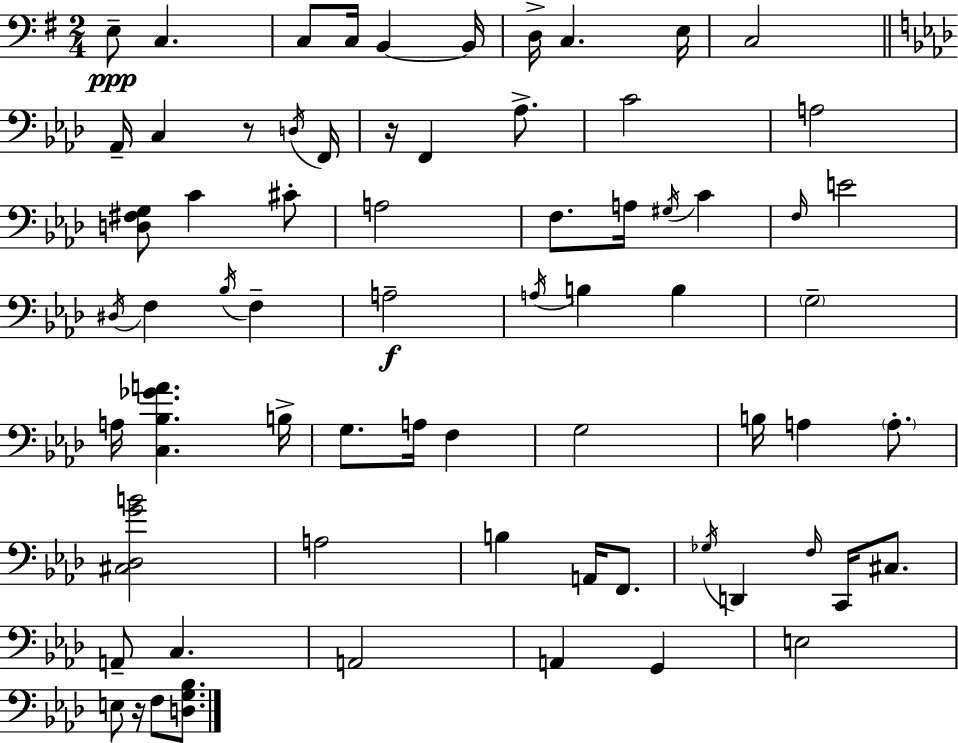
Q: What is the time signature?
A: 2/4